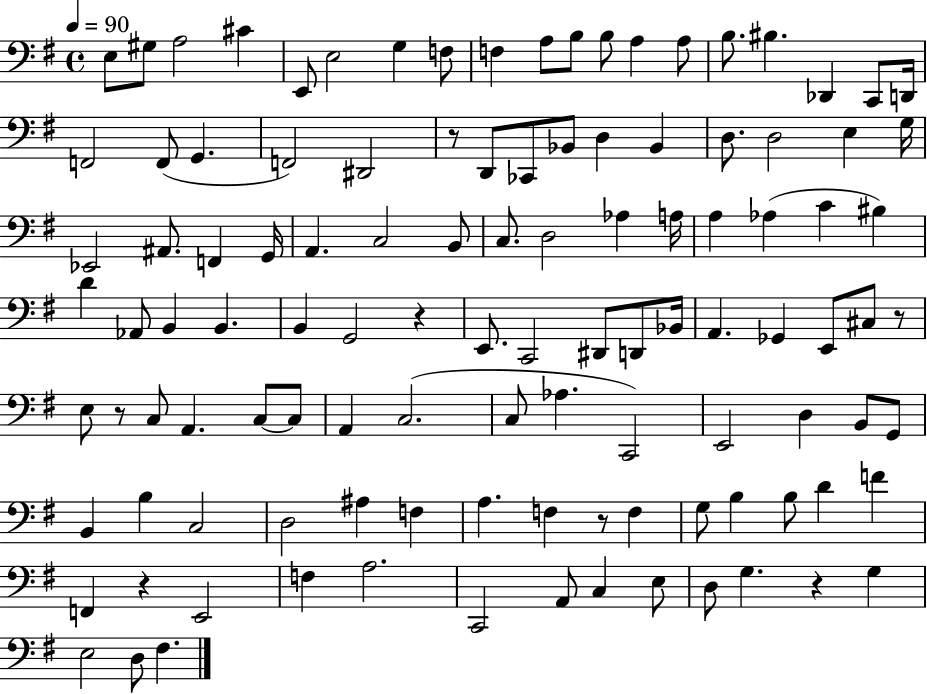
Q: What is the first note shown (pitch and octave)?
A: E3